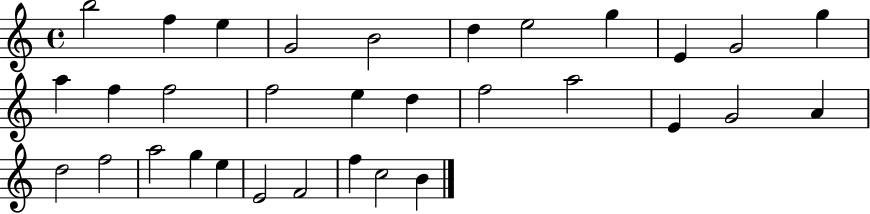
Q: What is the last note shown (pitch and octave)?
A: B4